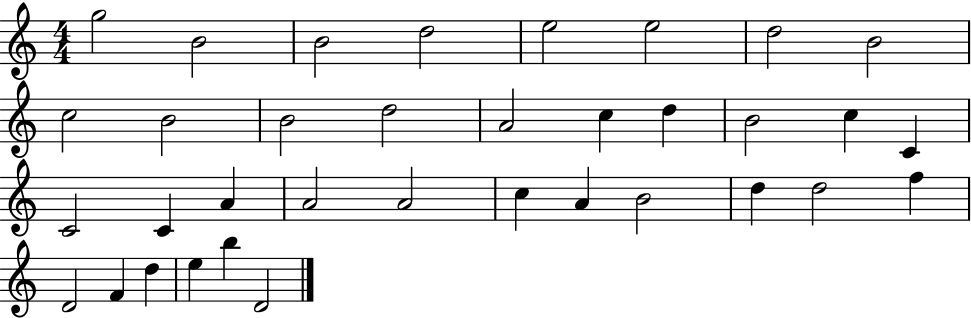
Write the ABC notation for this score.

X:1
T:
M:4/4
L:1/8
K:C
g4 B4 | B4 d4 | e4 e4 | d4 B4 |
c4 B4 | B4 d4 | A4 c2 d2 | B4 c2 C2 |
C4 C2 A2 | A4 A4 | c2 A2 B4 | d2 d4 f2 |
D4 F2 d2 | e2 b2 D4 |]